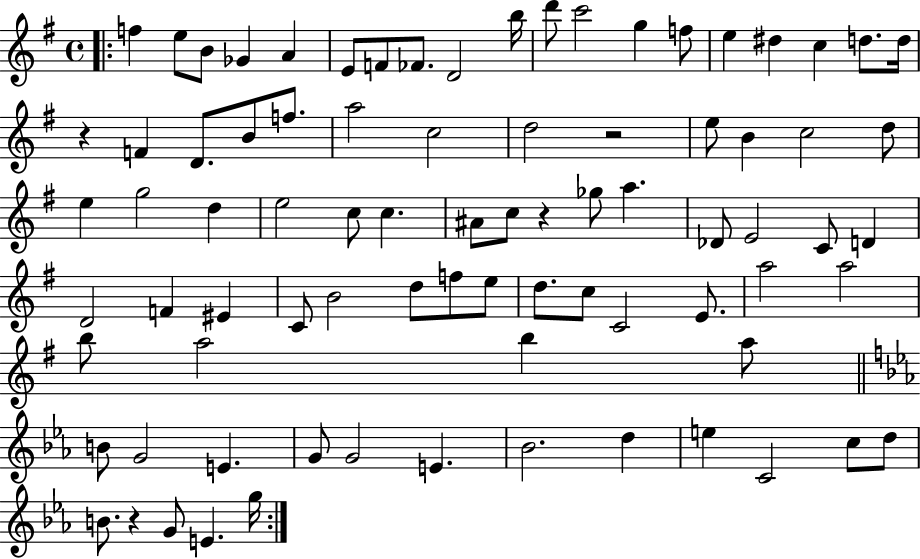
F5/q E5/e B4/e Gb4/q A4/q E4/e F4/e Fb4/e. D4/h B5/s D6/e C6/h G5/q F5/e E5/q D#5/q C5/q D5/e. D5/s R/q F4/q D4/e. B4/e F5/e. A5/h C5/h D5/h R/h E5/e B4/q C5/h D5/e E5/q G5/h D5/q E5/h C5/e C5/q. A#4/e C5/e R/q Gb5/e A5/q. Db4/e E4/h C4/e D4/q D4/h F4/q E#4/q C4/e B4/h D5/e F5/e E5/e D5/e. C5/e C4/h E4/e. A5/h A5/h B5/e A5/h B5/q A5/e B4/e G4/h E4/q. G4/e G4/h E4/q. Bb4/h. D5/q E5/q C4/h C5/e D5/e B4/e. R/q G4/e E4/q. G5/s